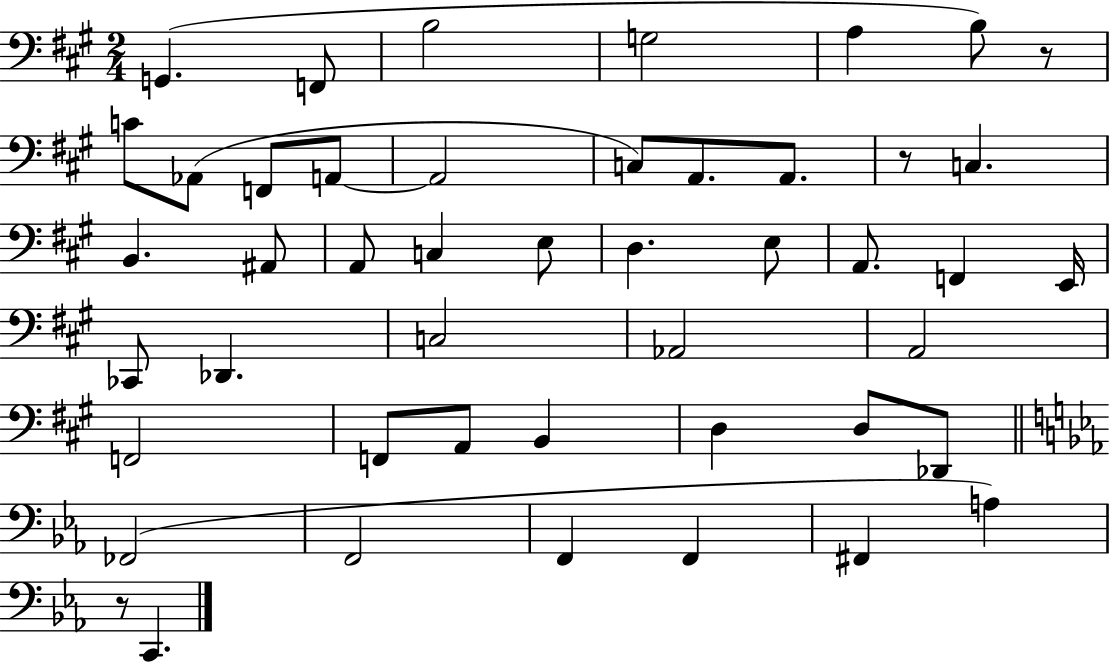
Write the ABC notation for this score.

X:1
T:
M:2/4
L:1/8
K:A clef=bass
(=G,,3 =F,, | B,4 | =G,4 | A,2 B,) z |
=C (_A,, =F,, =A,,- | A,,4 | =C,) A,,3/2 A,,3/2 | z =C,3 |
B,,3 ^A,, | A,, =C,2 E, | D,3 E, | A,,3/2 =F,,2 E,,/2 |
_C,, _D,,3 | =C,4 | _A,,4 | A,,4 |
=F,,4 | =F,, A,, B,,2 | D,2 D, _D,, ||
K:Eb clef=bass
(_F,,4 | F,,4 | F,,2 F,,2 | ^F,,2 =A,2) |
z C,,3 |]